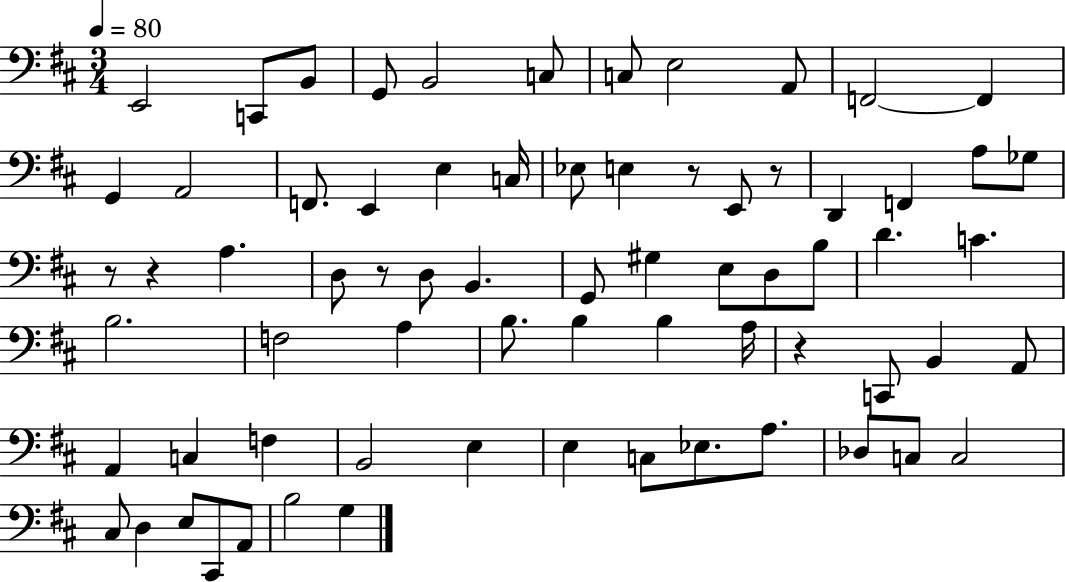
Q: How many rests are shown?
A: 6